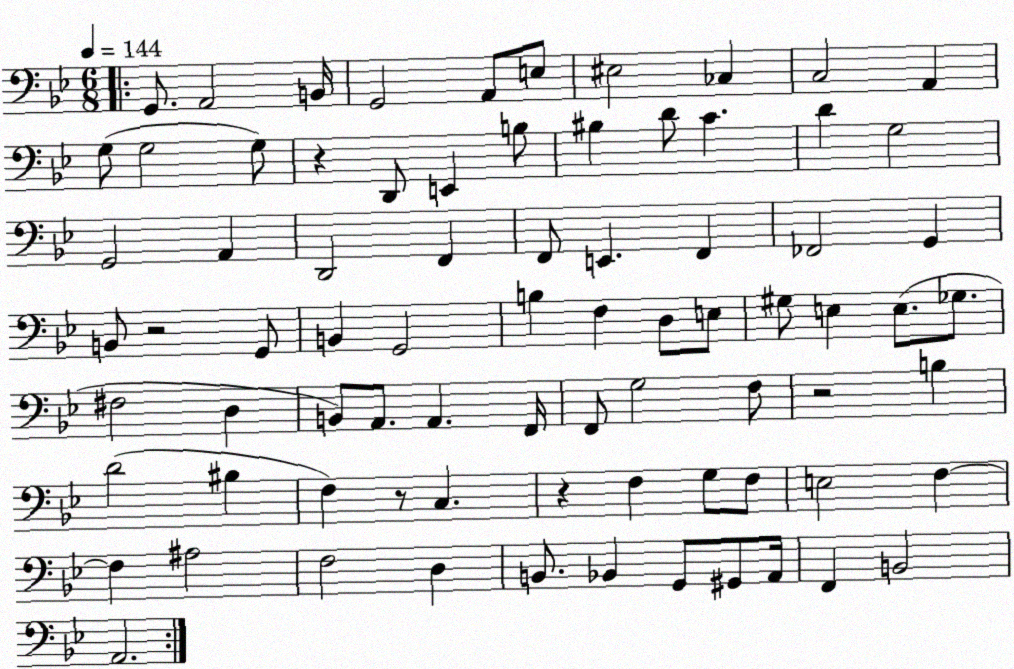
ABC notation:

X:1
T:
M:6/8
L:1/8
Q:1/4=144
K:Bb clef=bass
|: G,,3/2 A,,4 =B,,/2 | G,,4 A,, =E, | ^E,4 _C,2 | C,4 A,,2 |
(G, G,4 G,) | z2 D,, =E,,2 =B, | ^B,2 D C3 | D2 G,4 |
G,,4 A,,2 | D,,4 F,,2 | F,, =E,,3 F,,2 | _F,,4 G,,2 |
=B,, z4 G,, | =B,,2 G,,4 | =B,2 F,2 D, =E, | ^G, =E,2 (=E,3/2 _G,3/2 |
^F,4 D,2 | =B,,) A,,3/2 A,,3 F,,/2 | F,, G,4 F, | z4 =B,2 |
(D4 ^B,2 | F,2) z C,3 | z2 F,2 G, F, | =E,4 F,2- |
F,2 ^A,4 | F,4 D,2 | =B,,3/2 _B,,2 G,, ^G,, A,,/2 | F,,2 =B,,4 |
A,,6 :|